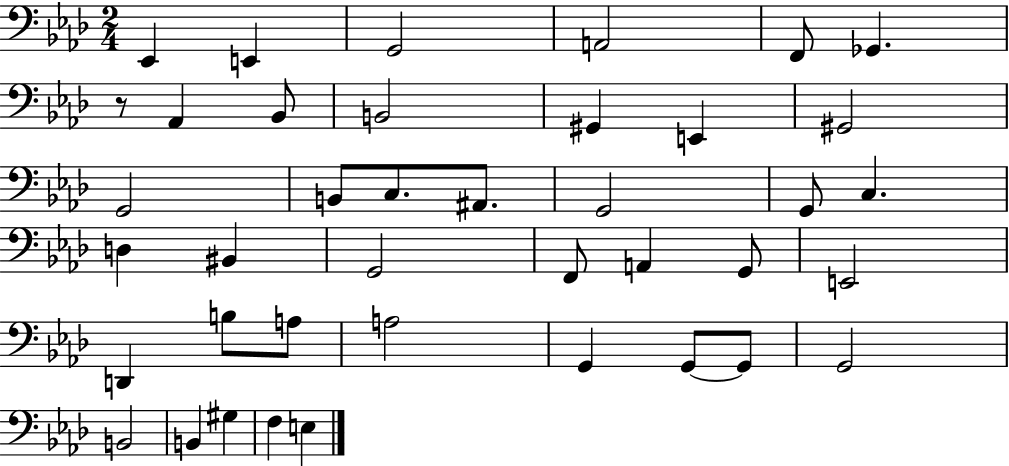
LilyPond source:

{
  \clef bass
  \numericTimeSignature
  \time 2/4
  \key aes \major
  ees,4 e,4 | g,2 | a,2 | f,8 ges,4. | \break r8 aes,4 bes,8 | b,2 | gis,4 e,4 | gis,2 | \break g,2 | b,8 c8. ais,8. | g,2 | g,8 c4. | \break d4 bis,4 | g,2 | f,8 a,4 g,8 | e,2 | \break d,4 b8 a8 | a2 | g,4 g,8~ g,8 | g,2 | \break b,2 | b,4 gis4 | f4 e4 | \bar "|."
}